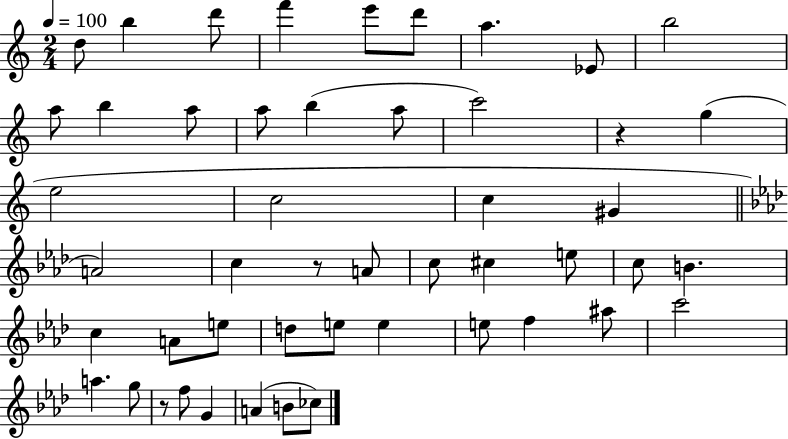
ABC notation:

X:1
T:
M:2/4
L:1/8
Q:1/4=100
K:C
d b2 d' | f'2 e' d' | a3 _E | b4 |
a b2 a | a (b2 a | c'4) | z2 (g2 |
e4 | c4 | c2 ^G2 ||
K:Fm
=A4) | c2 z =A | c ^c2 =e | c =B3 |
c2 =A =e | =d =e =e2 | =e f2 ^a | c'4 |
=a3 g | z f G2 | (=A2 =B _c) |]